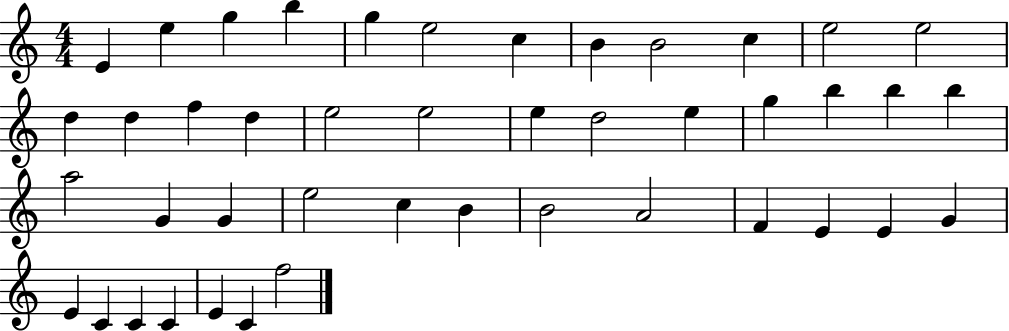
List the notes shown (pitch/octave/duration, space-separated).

E4/q E5/q G5/q B5/q G5/q E5/h C5/q B4/q B4/h C5/q E5/h E5/h D5/q D5/q F5/q D5/q E5/h E5/h E5/q D5/h E5/q G5/q B5/q B5/q B5/q A5/h G4/q G4/q E5/h C5/q B4/q B4/h A4/h F4/q E4/q E4/q G4/q E4/q C4/q C4/q C4/q E4/q C4/q F5/h